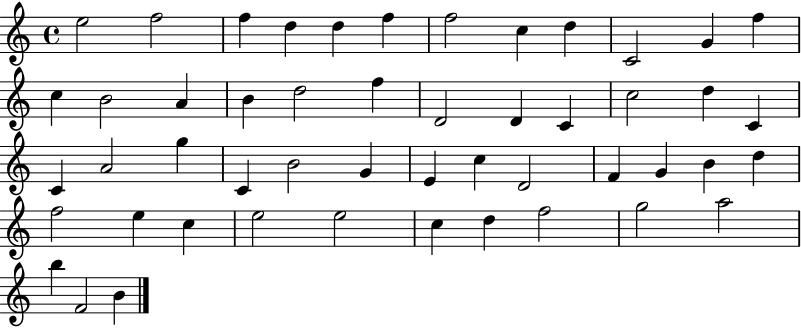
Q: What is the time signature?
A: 4/4